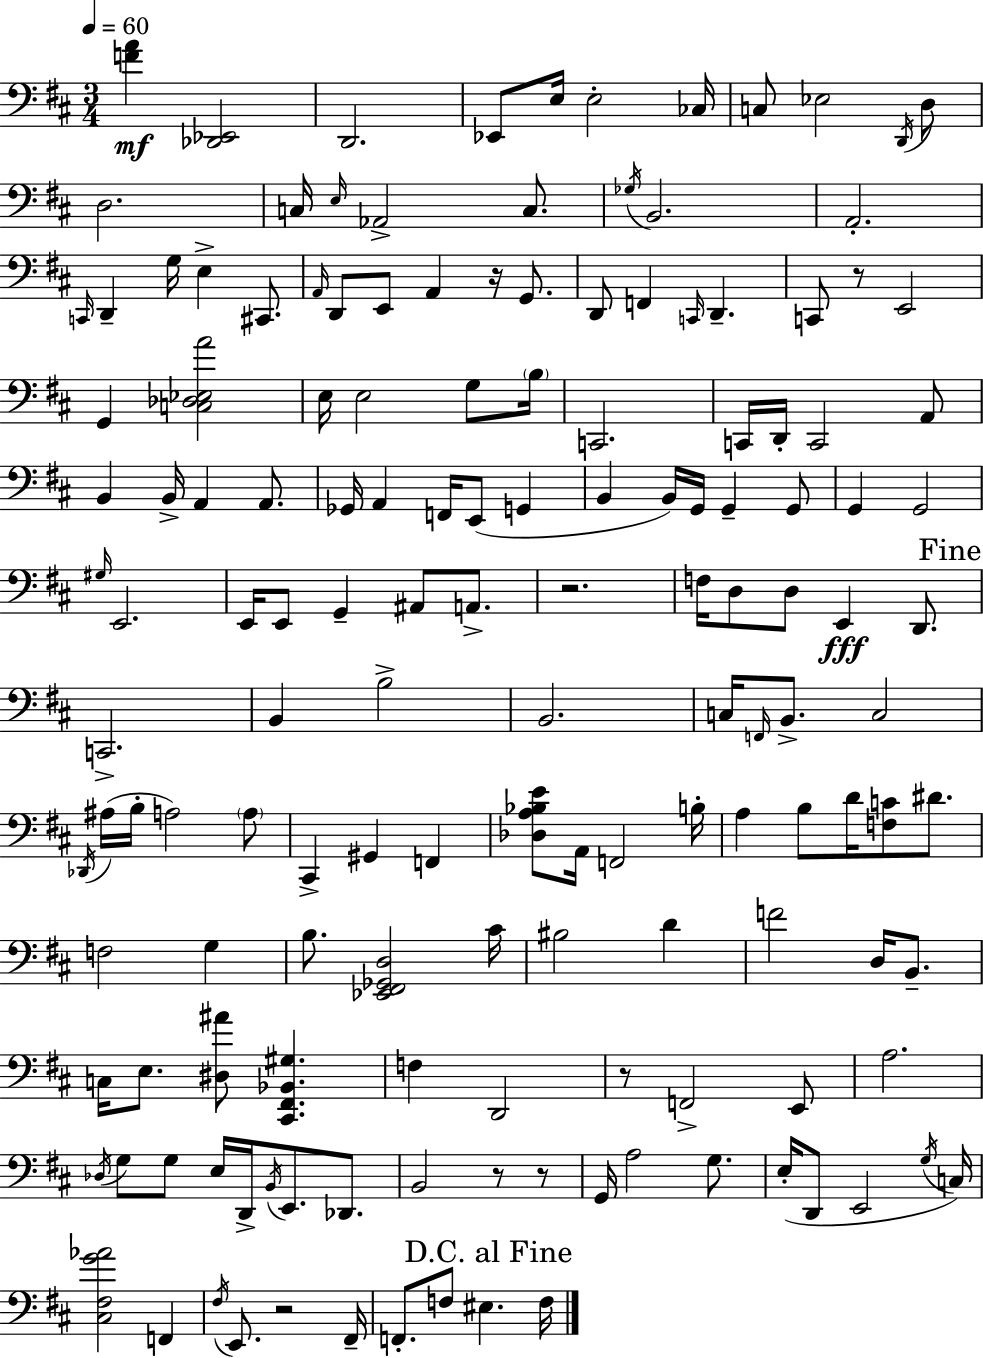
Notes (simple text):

[F4,A4]/q [Db2,Eb2]/h D2/h. Eb2/e E3/s E3/h Cb3/s C3/e Eb3/h {D2/s} D3/e D3/h. C3/s {E3/s} Ab2/h C3/e. {Gb3/s} B2/h. A2/h. {C2/s} D2/q G3/s E3/q C#2/e. {A2/s} D2/e E2/e A2/q R/s G2/e. D2/e F2/q {C2/s} D2/q. C2/e R/e E2/h G2/q [C3,Db3,Eb3,A4]/h E3/s E3/h G3/e B3/s C2/h. C2/s D2/s C2/h A2/e B2/q B2/s A2/q A2/e. Gb2/s A2/q F2/s E2/e G2/q B2/q B2/s G2/s G2/q G2/e G2/q G2/h {G#3/s} E2/h. E2/s E2/e G2/q A#2/e A2/e. R/h. F3/s D3/e D3/e E2/q D2/e. C2/h. B2/q B3/h B2/h. C3/s {F2/s} B2/e. C3/h {Db2/s} A#3/s B3/s A3/h A3/e C#2/q G#2/q F2/q [Db3,A3,Bb3,E4]/e A2/s F2/h B3/s A3/q B3/e D4/s [F3,C4]/e D#4/e. F3/h G3/q B3/e. [Eb2,F#2,Gb2,D3]/h C#4/s B#3/h D4/q F4/h D3/s B2/e. C3/s E3/e. [D#3,A#4]/e [C#2,F#2,Bb2,G#3]/q. F3/q D2/h R/e F2/h E2/e A3/h. {Db3/s} G3/e G3/e E3/s D2/s {B2/s} E2/e. Db2/e. B2/h R/e R/e G2/s A3/h G3/e. E3/s D2/e E2/h {G3/s} C3/s [C#3,F#3,G4,Ab4]/h F2/q {F#3/s} E2/e. R/h F#2/s F2/e. F3/e E#3/q. F3/s